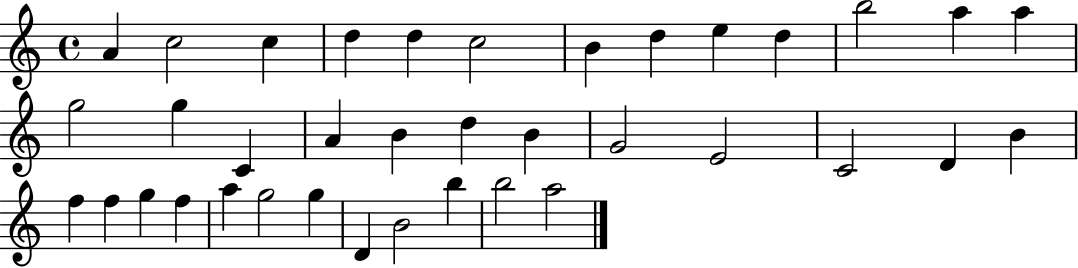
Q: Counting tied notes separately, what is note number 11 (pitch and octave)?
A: B5